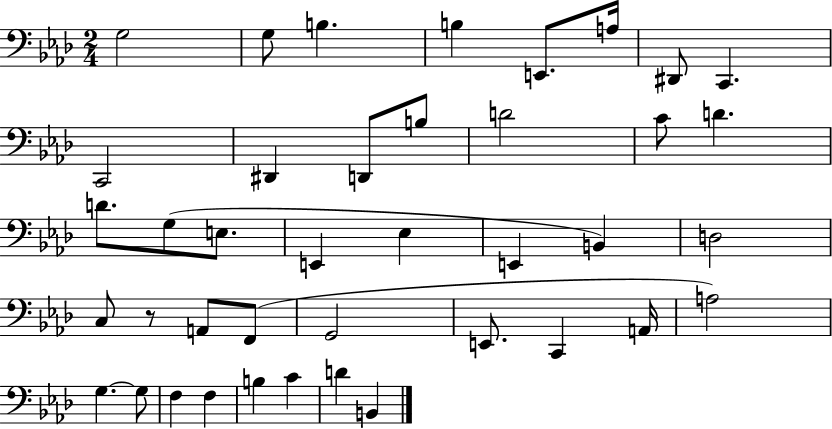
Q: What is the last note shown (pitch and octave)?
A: B2